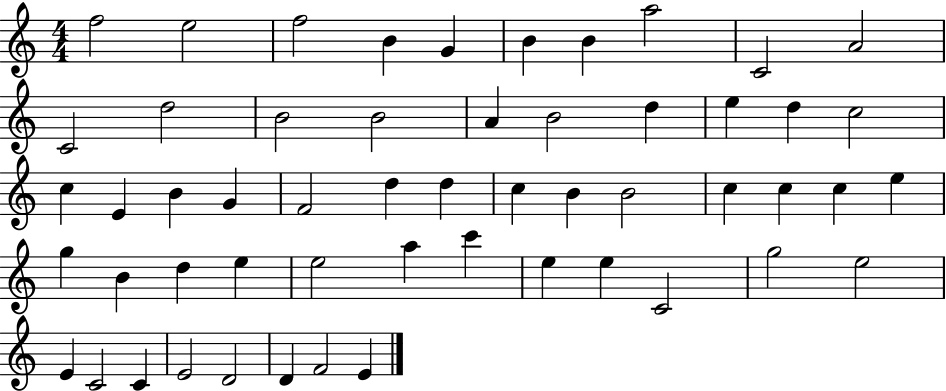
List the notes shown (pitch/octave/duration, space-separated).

F5/h E5/h F5/h B4/q G4/q B4/q B4/q A5/h C4/h A4/h C4/h D5/h B4/h B4/h A4/q B4/h D5/q E5/q D5/q C5/h C5/q E4/q B4/q G4/q F4/h D5/q D5/q C5/q B4/q B4/h C5/q C5/q C5/q E5/q G5/q B4/q D5/q E5/q E5/h A5/q C6/q E5/q E5/q C4/h G5/h E5/h E4/q C4/h C4/q E4/h D4/h D4/q F4/h E4/q